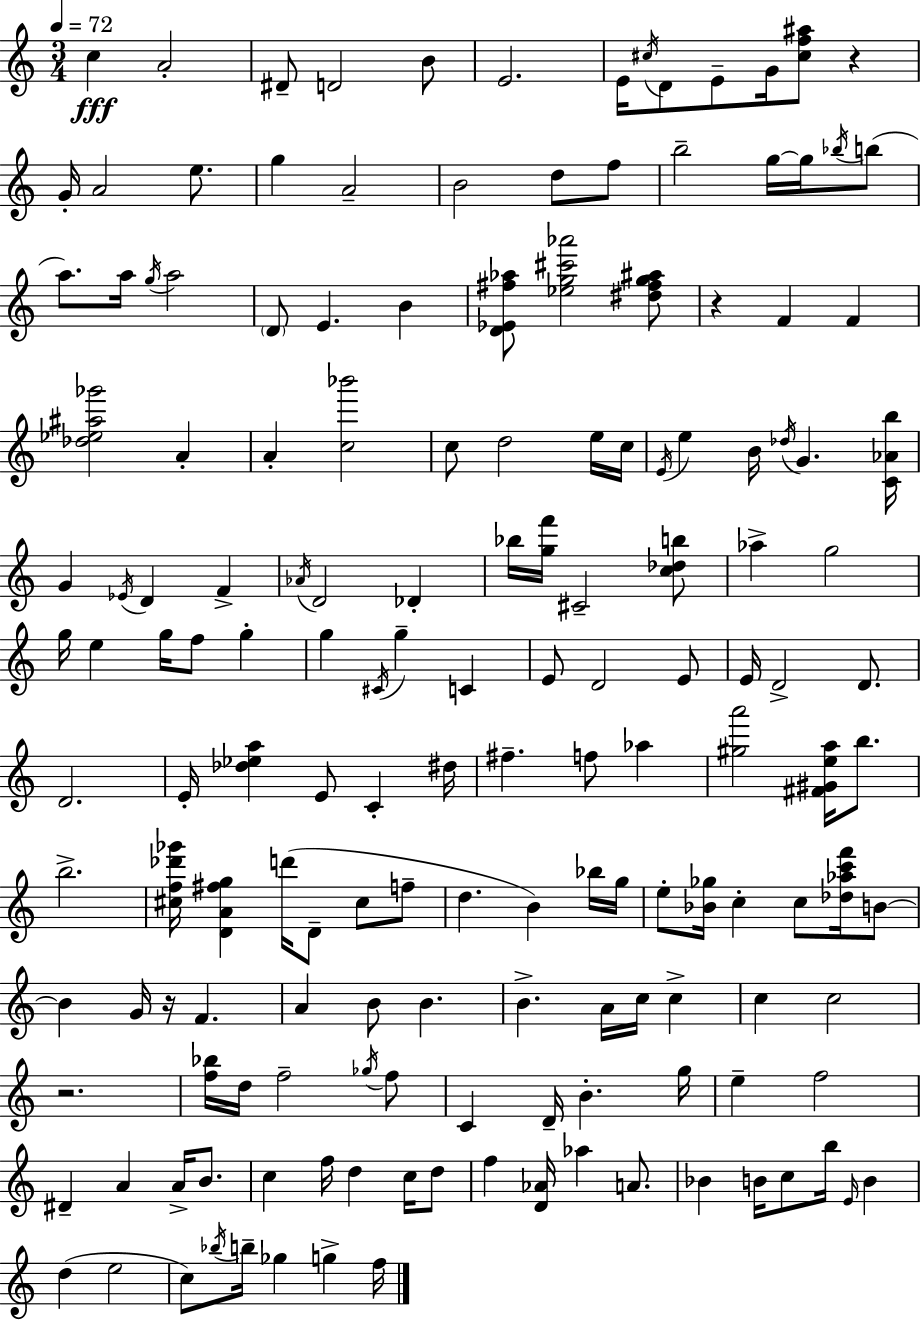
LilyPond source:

{
  \clef treble
  \numericTimeSignature
  \time 3/4
  \key c \major
  \tempo 4 = 72
  c''4\fff a'2-. | dis'8-- d'2 b'8 | e'2. | e'16 \acciaccatura { cis''16 } d'8 e'8-- g'16 <cis'' f'' ais''>8 r4 | \break g'16-. a'2 e''8. | g''4 a'2-- | b'2 d''8 f''8 | b''2-- g''16~ g''16 \acciaccatura { bes''16 }( b''8 | \break a''8.) a''16 \acciaccatura { g''16 } a''2 | \parenthesize d'8 e'4. b'4 | <d' ees' fis'' aes''>8 <ees'' g'' cis''' aes'''>2 <dis'' fis'' g'' ais''>8 | r4 f'4 f'4 | \break <des'' ees'' ais'' ges'''>2 a'4-. | a'4-. <c'' bes'''>2 | c''8 d''2 e''16 c''16 | \acciaccatura { e'16 } e''4 b'16 \acciaccatura { des''16 } g'4. <c' aes' b''>16 | \break g'4 \acciaccatura { ees'16 } d'4 f'4-> | \acciaccatura { aes'16 } d'2 des'4-. | bes''16 <g'' f'''>16 cis'2-- <c'' des'' b''>8 | aes''4-> g''2 | \break g''16 e''4 g''16 f''8 g''4-. | g''4 \acciaccatura { cis'16 } g''4-- c'4 | e'8 d'2 e'8 | e'16 d'2-> d'8. | \break d'2. | e'16-. <des'' ees'' a''>4 e'8 c'4-. dis''16 | fis''4.-- f''8 aes''4 | <gis'' a'''>2 <fis' gis' e'' a''>16 b''8. | \break b''2.-> | <cis'' f'' des''' ges'''>16 <d' a' fis'' g''>4 d'''16( d'8-- cis''8 f''8-- | d''4. b'4) bes''16 g''16 | e''8-. <bes' ges''>16 c''4-. c''8 <des'' aes'' c''' f'''>16 b'8~ | \break b'4 g'16 r16 f'4. | a'4 b'8 b'4. | b'4.-> a'16 c''16 c''4-> | c''4 c''2 | \break r2. | <f'' bes''>16 d''16 f''2-- \acciaccatura { ges''16 } f''8 | c'4 d'16-- b'4.-. g''16 | e''4-- f''2 | \break dis'4-- a'4 a'16-> b'8. | c''4 f''16 d''4 c''16 d''8 | f''4 <d' aes'>16 aes''4 a'8. | bes'4 b'16 c''8 b''16 \grace { e'16 } b'4 | \break d''4( e''2 | c''8) \acciaccatura { bes''16 } b''16-- ges''4 g''4-> f''16 | \bar "|."
}